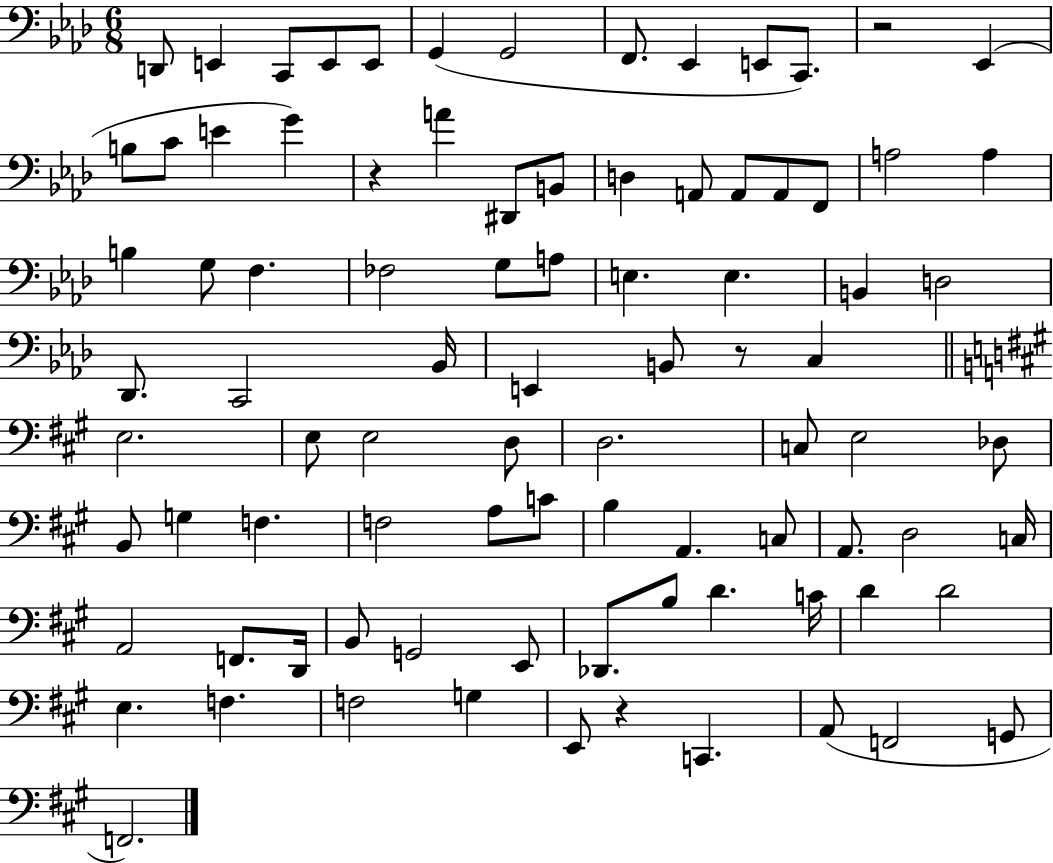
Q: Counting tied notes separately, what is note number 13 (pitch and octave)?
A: B3